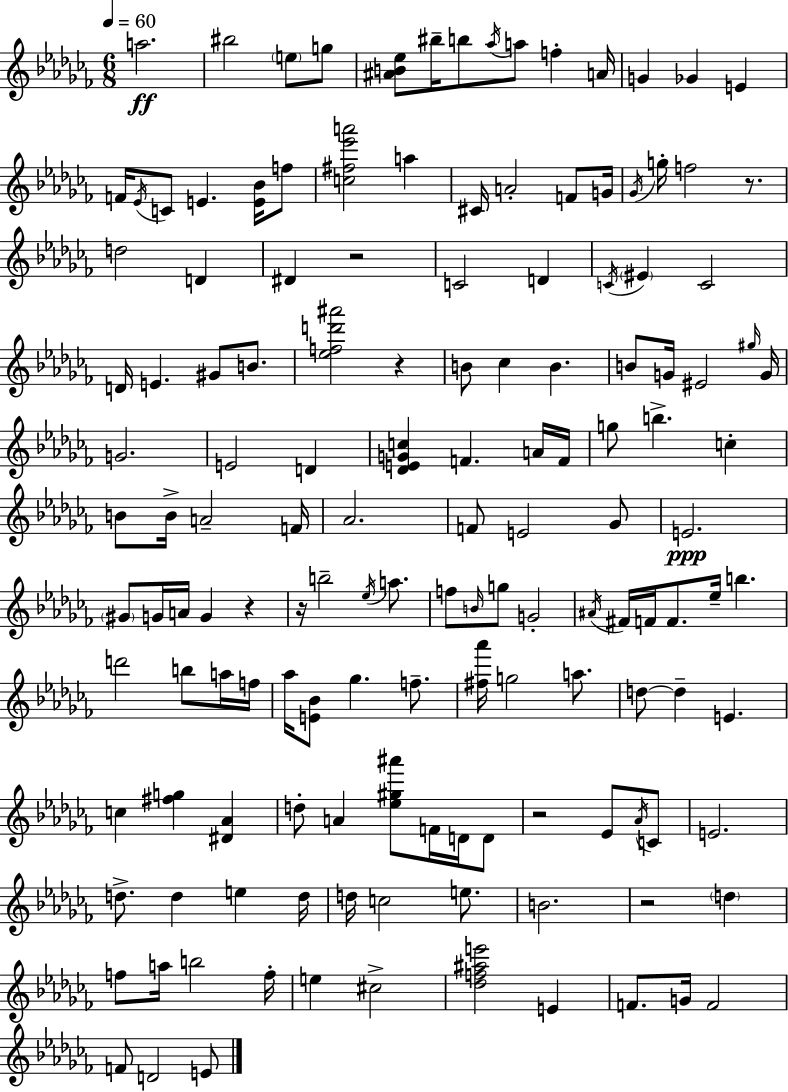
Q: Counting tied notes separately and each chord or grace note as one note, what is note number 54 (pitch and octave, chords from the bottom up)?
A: [Db4,E4,G4,C5]